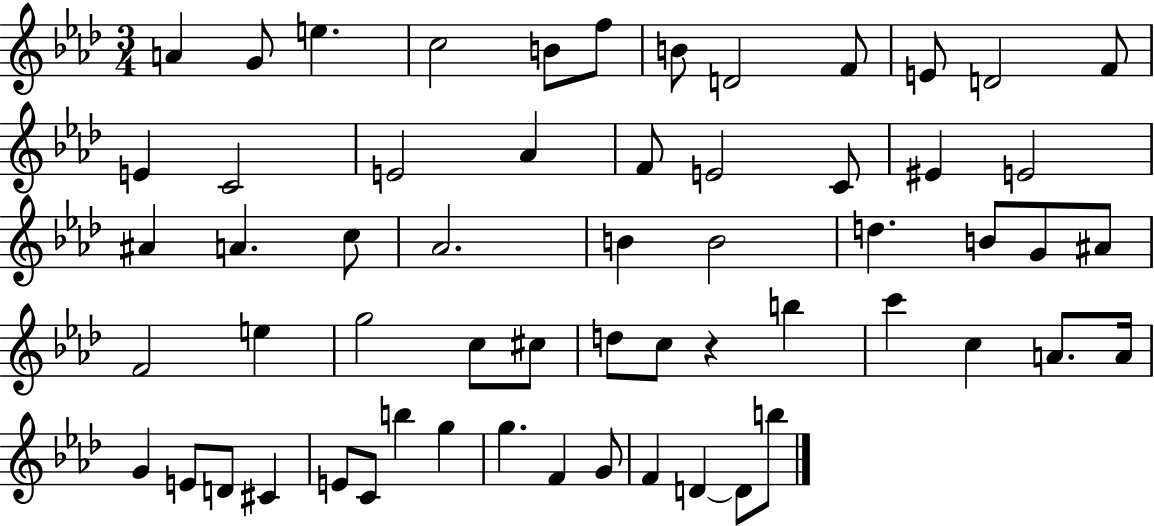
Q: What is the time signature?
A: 3/4